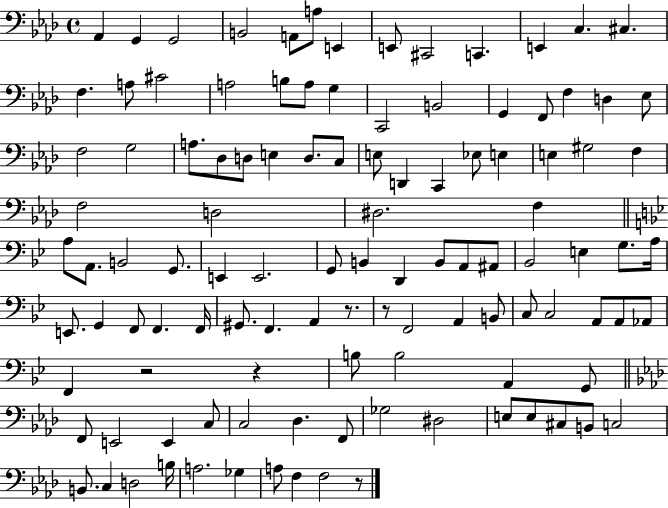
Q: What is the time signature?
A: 4/4